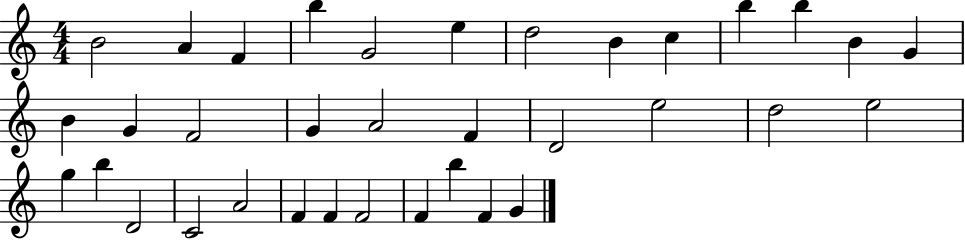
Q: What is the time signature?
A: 4/4